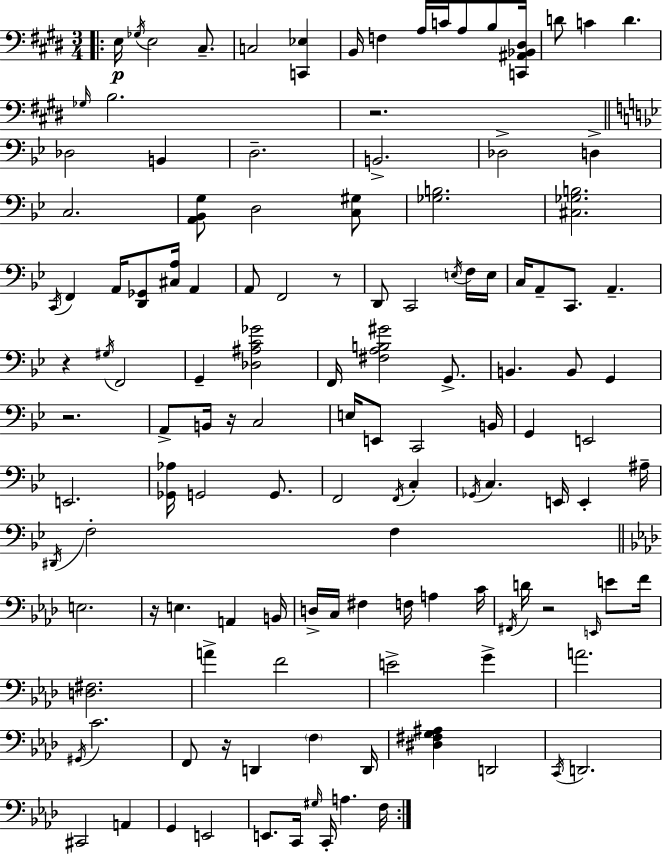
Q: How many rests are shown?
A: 8